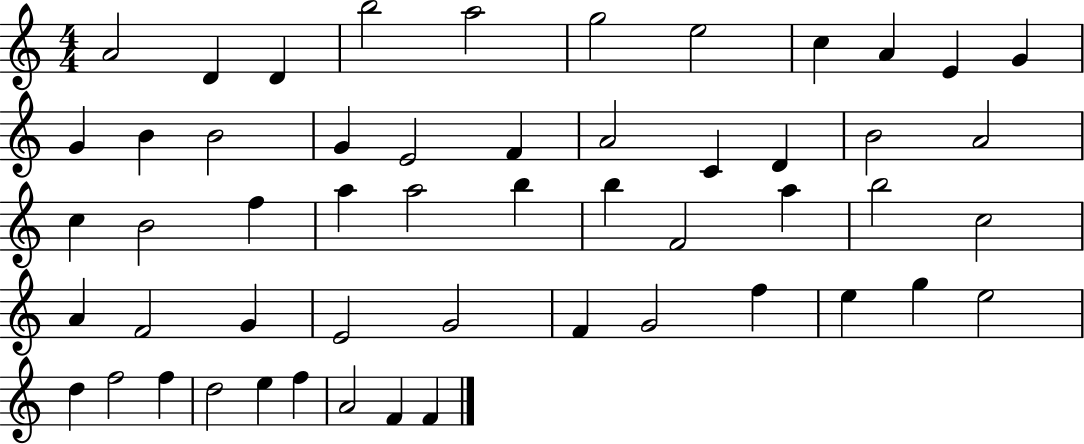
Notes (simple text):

A4/h D4/q D4/q B5/h A5/h G5/h E5/h C5/q A4/q E4/q G4/q G4/q B4/q B4/h G4/q E4/h F4/q A4/h C4/q D4/q B4/h A4/h C5/q B4/h F5/q A5/q A5/h B5/q B5/q F4/h A5/q B5/h C5/h A4/q F4/h G4/q E4/h G4/h F4/q G4/h F5/q E5/q G5/q E5/h D5/q F5/h F5/q D5/h E5/q F5/q A4/h F4/q F4/q